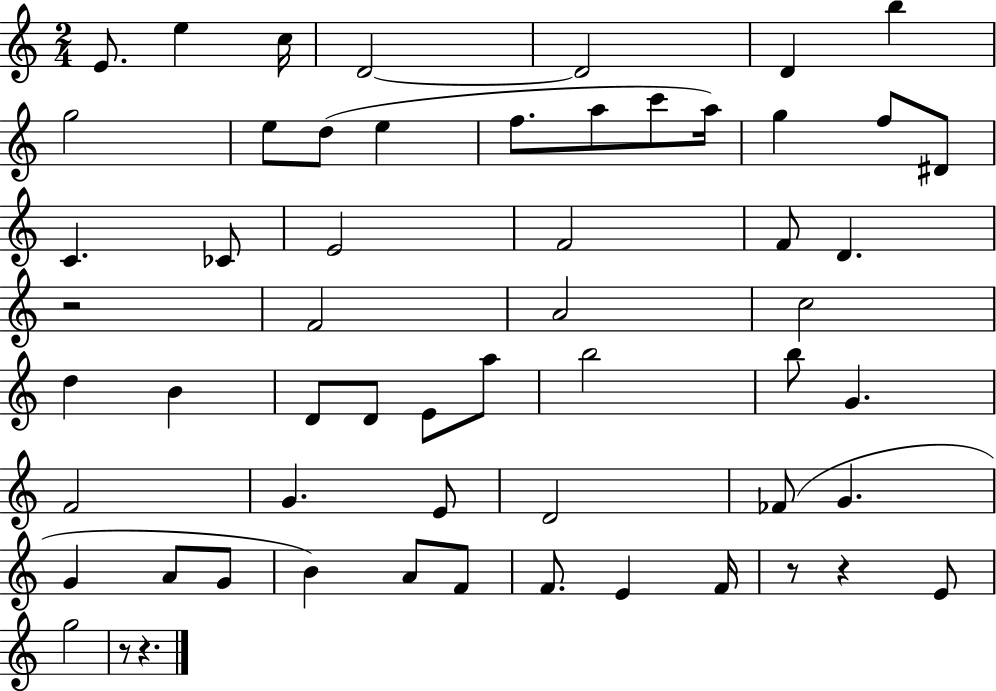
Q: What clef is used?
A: treble